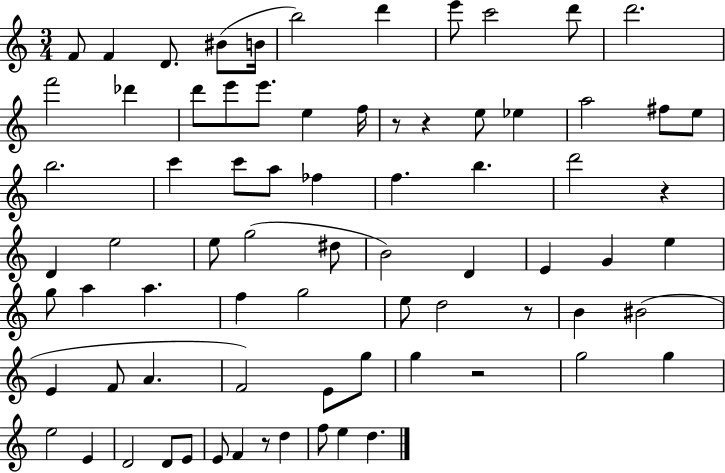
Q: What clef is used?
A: treble